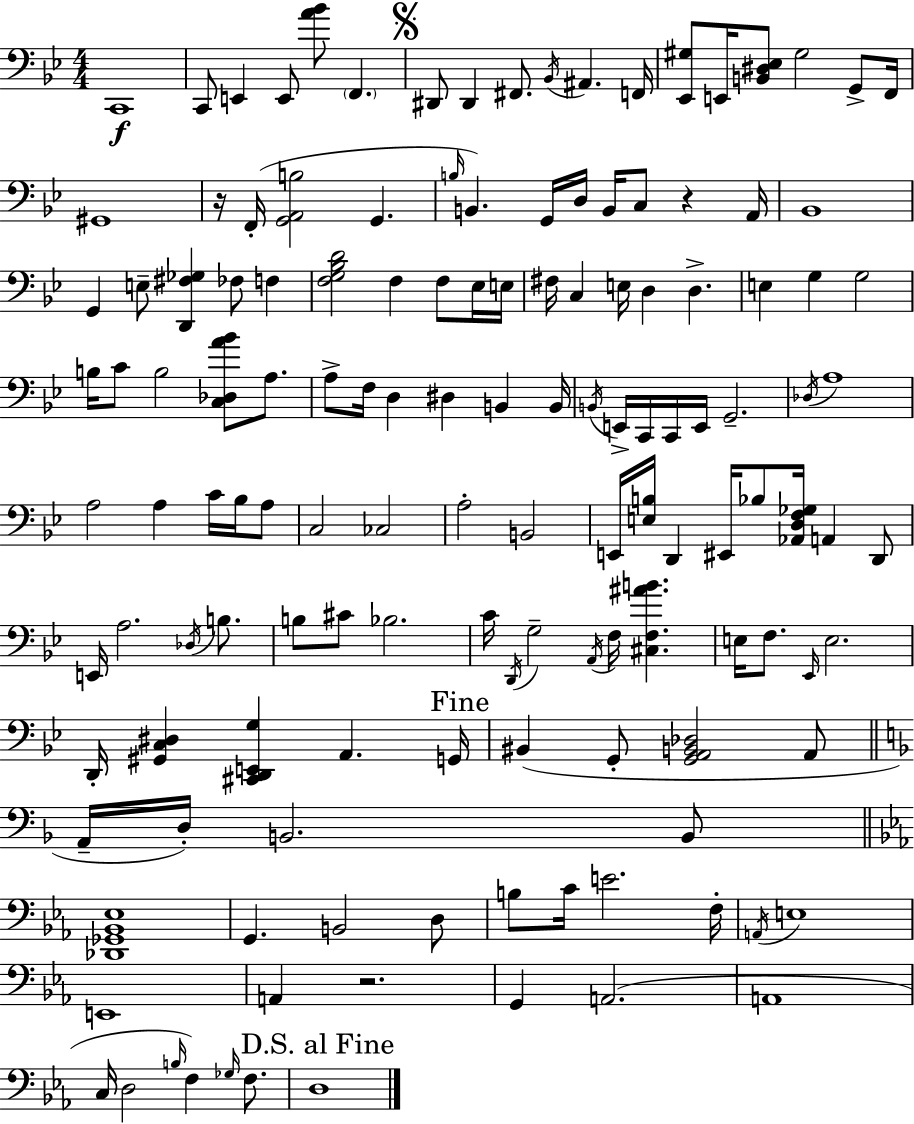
C2/w C2/e E2/q E2/e [A4,Bb4]/e F2/q. D#2/e D#2/q F#2/e. {Bb2/s} A#2/q. F2/s [Eb2,G#3]/e E2/s [B2,D#3,Eb3]/e G#3/h G2/e F2/s G#2/w R/s F2/s [G2,A2,B3]/h G2/q. {B3/s} B2/q. G2/s D3/s B2/s C3/e R/q A2/s Bb2/w G2/q E3/e [D2,F#3,Gb3]/q Fb3/e F3/q [F3,G3,Bb3,D4]/h F3/q F3/e Eb3/s E3/s F#3/s C3/q E3/s D3/q D3/q. E3/q G3/q G3/h B3/s C4/e B3/h [C3,Db3,A4,Bb4]/e A3/e. A3/e F3/s D3/q D#3/q B2/q B2/s {B2/s} E2/s C2/s C2/s E2/s G2/h. {Db3/s} A3/w A3/h A3/q C4/s Bb3/s A3/e C3/h Cb3/h A3/h B2/h E2/s [E3,B3]/s D2/q E#2/s Bb3/e [Ab2,D3,F3,Gb3]/s A2/q D2/e E2/s A3/h. {Db3/s} B3/e. B3/e C#4/e Bb3/h. C4/s {D2/s} G3/h {A2/s} F3/s [C#3,F3,A#4,B4]/q. E3/s F3/e. {Eb2/s} E3/h. D2/s [G#2,C3,D#3]/q [C#2,D2,E2,G3]/q A2/q. G2/s B#2/q G2/e [G2,A2,B2,Db3]/h A2/e A2/s D3/s B2/h. B2/e [Db2,Gb2,Bb2,Eb3]/w G2/q. B2/h D3/e B3/e C4/s E4/h. F3/s {A2/s} E3/w E2/w A2/q R/h. G2/q A2/h. A2/w C3/s D3/h {B3/s} F3/q {Gb3/s} F3/e. D3/w